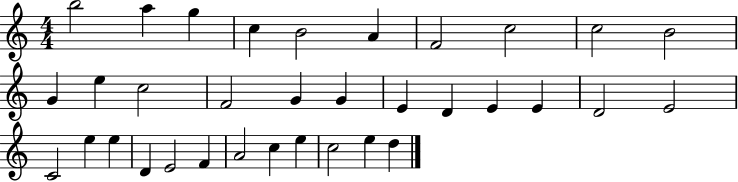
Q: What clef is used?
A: treble